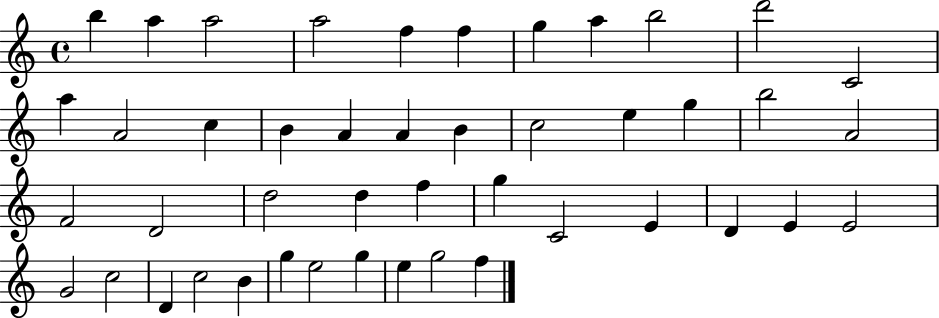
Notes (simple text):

B5/q A5/q A5/h A5/h F5/q F5/q G5/q A5/q B5/h D6/h C4/h A5/q A4/h C5/q B4/q A4/q A4/q B4/q C5/h E5/q G5/q B5/h A4/h F4/h D4/h D5/h D5/q F5/q G5/q C4/h E4/q D4/q E4/q E4/h G4/h C5/h D4/q C5/h B4/q G5/q E5/h G5/q E5/q G5/h F5/q